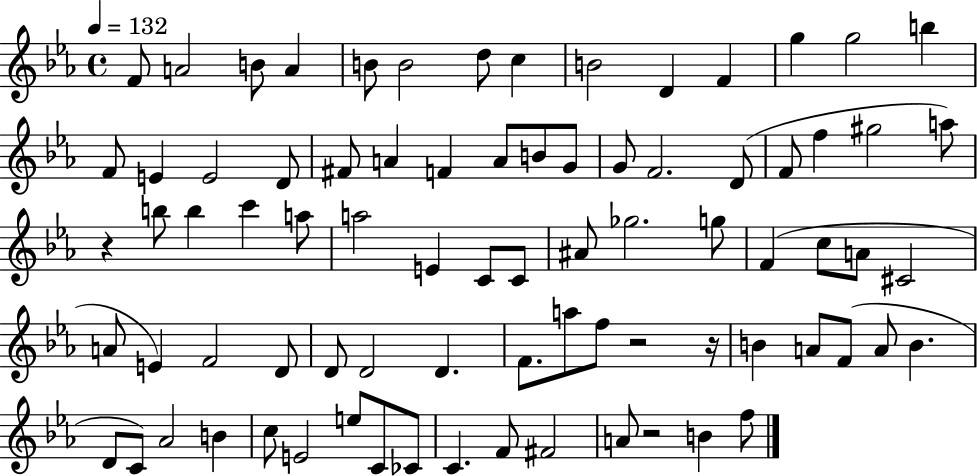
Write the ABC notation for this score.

X:1
T:
M:C
L:1/8
Q:1/4=132
K:Eb
F =A4 =B =A2 | =B =B4 d c2 | =B4 D2 F2 | g2 g4 =b2 |
F =E2 =E4 D | ^F =A2 =F2 =A =B G | G F6 (D | F f2 ^g4 =a) |
z2 =b =b2 c'2 =a | =a4 =E2 C C | ^A _g6 =g | (F2 c =A ^C4 |
=A =E2) F4 D | D D4 D3 | F3/2 =a f z4 z/2 | =B2 =A (F =A =B3 |
D C) A4 =B2 | c =E4 =e C _C | C3 F ^F4 | =A z4 =B2 f |]